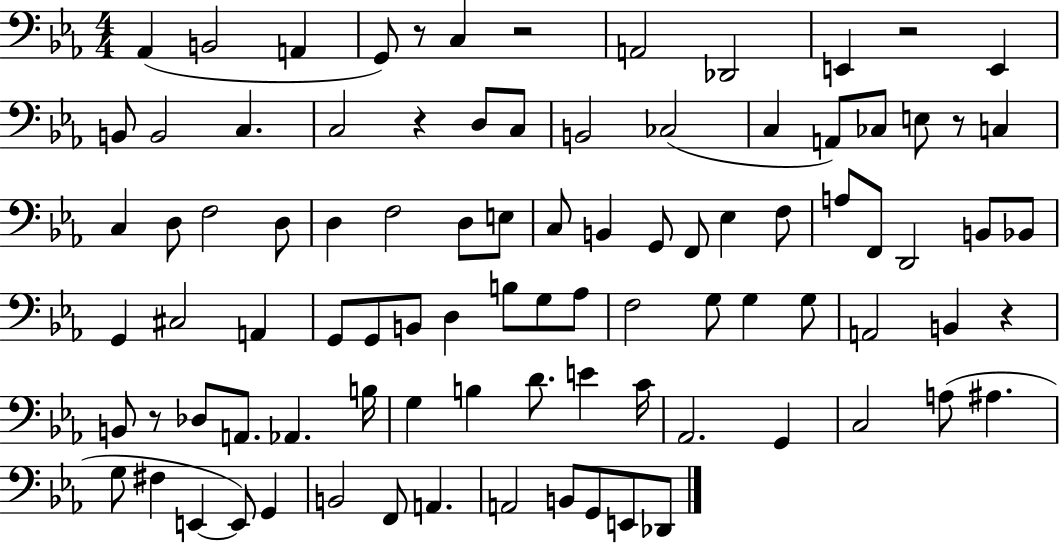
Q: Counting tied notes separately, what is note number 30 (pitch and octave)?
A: E3